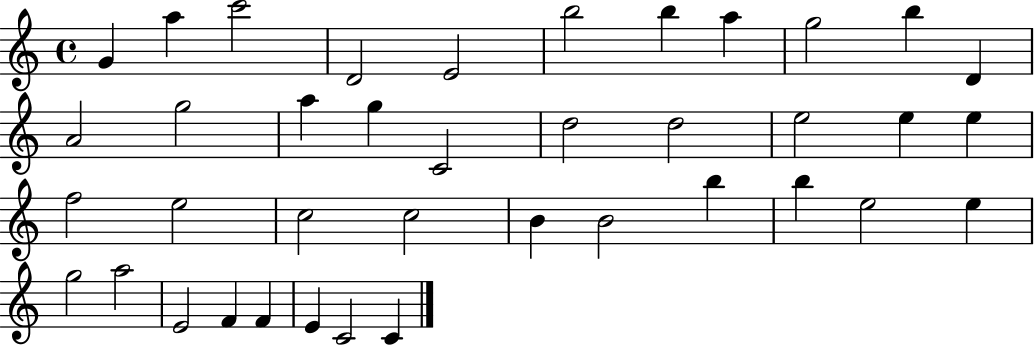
{
  \clef treble
  \time 4/4
  \defaultTimeSignature
  \key c \major
  g'4 a''4 c'''2 | d'2 e'2 | b''2 b''4 a''4 | g''2 b''4 d'4 | \break a'2 g''2 | a''4 g''4 c'2 | d''2 d''2 | e''2 e''4 e''4 | \break f''2 e''2 | c''2 c''2 | b'4 b'2 b''4 | b''4 e''2 e''4 | \break g''2 a''2 | e'2 f'4 f'4 | e'4 c'2 c'4 | \bar "|."
}